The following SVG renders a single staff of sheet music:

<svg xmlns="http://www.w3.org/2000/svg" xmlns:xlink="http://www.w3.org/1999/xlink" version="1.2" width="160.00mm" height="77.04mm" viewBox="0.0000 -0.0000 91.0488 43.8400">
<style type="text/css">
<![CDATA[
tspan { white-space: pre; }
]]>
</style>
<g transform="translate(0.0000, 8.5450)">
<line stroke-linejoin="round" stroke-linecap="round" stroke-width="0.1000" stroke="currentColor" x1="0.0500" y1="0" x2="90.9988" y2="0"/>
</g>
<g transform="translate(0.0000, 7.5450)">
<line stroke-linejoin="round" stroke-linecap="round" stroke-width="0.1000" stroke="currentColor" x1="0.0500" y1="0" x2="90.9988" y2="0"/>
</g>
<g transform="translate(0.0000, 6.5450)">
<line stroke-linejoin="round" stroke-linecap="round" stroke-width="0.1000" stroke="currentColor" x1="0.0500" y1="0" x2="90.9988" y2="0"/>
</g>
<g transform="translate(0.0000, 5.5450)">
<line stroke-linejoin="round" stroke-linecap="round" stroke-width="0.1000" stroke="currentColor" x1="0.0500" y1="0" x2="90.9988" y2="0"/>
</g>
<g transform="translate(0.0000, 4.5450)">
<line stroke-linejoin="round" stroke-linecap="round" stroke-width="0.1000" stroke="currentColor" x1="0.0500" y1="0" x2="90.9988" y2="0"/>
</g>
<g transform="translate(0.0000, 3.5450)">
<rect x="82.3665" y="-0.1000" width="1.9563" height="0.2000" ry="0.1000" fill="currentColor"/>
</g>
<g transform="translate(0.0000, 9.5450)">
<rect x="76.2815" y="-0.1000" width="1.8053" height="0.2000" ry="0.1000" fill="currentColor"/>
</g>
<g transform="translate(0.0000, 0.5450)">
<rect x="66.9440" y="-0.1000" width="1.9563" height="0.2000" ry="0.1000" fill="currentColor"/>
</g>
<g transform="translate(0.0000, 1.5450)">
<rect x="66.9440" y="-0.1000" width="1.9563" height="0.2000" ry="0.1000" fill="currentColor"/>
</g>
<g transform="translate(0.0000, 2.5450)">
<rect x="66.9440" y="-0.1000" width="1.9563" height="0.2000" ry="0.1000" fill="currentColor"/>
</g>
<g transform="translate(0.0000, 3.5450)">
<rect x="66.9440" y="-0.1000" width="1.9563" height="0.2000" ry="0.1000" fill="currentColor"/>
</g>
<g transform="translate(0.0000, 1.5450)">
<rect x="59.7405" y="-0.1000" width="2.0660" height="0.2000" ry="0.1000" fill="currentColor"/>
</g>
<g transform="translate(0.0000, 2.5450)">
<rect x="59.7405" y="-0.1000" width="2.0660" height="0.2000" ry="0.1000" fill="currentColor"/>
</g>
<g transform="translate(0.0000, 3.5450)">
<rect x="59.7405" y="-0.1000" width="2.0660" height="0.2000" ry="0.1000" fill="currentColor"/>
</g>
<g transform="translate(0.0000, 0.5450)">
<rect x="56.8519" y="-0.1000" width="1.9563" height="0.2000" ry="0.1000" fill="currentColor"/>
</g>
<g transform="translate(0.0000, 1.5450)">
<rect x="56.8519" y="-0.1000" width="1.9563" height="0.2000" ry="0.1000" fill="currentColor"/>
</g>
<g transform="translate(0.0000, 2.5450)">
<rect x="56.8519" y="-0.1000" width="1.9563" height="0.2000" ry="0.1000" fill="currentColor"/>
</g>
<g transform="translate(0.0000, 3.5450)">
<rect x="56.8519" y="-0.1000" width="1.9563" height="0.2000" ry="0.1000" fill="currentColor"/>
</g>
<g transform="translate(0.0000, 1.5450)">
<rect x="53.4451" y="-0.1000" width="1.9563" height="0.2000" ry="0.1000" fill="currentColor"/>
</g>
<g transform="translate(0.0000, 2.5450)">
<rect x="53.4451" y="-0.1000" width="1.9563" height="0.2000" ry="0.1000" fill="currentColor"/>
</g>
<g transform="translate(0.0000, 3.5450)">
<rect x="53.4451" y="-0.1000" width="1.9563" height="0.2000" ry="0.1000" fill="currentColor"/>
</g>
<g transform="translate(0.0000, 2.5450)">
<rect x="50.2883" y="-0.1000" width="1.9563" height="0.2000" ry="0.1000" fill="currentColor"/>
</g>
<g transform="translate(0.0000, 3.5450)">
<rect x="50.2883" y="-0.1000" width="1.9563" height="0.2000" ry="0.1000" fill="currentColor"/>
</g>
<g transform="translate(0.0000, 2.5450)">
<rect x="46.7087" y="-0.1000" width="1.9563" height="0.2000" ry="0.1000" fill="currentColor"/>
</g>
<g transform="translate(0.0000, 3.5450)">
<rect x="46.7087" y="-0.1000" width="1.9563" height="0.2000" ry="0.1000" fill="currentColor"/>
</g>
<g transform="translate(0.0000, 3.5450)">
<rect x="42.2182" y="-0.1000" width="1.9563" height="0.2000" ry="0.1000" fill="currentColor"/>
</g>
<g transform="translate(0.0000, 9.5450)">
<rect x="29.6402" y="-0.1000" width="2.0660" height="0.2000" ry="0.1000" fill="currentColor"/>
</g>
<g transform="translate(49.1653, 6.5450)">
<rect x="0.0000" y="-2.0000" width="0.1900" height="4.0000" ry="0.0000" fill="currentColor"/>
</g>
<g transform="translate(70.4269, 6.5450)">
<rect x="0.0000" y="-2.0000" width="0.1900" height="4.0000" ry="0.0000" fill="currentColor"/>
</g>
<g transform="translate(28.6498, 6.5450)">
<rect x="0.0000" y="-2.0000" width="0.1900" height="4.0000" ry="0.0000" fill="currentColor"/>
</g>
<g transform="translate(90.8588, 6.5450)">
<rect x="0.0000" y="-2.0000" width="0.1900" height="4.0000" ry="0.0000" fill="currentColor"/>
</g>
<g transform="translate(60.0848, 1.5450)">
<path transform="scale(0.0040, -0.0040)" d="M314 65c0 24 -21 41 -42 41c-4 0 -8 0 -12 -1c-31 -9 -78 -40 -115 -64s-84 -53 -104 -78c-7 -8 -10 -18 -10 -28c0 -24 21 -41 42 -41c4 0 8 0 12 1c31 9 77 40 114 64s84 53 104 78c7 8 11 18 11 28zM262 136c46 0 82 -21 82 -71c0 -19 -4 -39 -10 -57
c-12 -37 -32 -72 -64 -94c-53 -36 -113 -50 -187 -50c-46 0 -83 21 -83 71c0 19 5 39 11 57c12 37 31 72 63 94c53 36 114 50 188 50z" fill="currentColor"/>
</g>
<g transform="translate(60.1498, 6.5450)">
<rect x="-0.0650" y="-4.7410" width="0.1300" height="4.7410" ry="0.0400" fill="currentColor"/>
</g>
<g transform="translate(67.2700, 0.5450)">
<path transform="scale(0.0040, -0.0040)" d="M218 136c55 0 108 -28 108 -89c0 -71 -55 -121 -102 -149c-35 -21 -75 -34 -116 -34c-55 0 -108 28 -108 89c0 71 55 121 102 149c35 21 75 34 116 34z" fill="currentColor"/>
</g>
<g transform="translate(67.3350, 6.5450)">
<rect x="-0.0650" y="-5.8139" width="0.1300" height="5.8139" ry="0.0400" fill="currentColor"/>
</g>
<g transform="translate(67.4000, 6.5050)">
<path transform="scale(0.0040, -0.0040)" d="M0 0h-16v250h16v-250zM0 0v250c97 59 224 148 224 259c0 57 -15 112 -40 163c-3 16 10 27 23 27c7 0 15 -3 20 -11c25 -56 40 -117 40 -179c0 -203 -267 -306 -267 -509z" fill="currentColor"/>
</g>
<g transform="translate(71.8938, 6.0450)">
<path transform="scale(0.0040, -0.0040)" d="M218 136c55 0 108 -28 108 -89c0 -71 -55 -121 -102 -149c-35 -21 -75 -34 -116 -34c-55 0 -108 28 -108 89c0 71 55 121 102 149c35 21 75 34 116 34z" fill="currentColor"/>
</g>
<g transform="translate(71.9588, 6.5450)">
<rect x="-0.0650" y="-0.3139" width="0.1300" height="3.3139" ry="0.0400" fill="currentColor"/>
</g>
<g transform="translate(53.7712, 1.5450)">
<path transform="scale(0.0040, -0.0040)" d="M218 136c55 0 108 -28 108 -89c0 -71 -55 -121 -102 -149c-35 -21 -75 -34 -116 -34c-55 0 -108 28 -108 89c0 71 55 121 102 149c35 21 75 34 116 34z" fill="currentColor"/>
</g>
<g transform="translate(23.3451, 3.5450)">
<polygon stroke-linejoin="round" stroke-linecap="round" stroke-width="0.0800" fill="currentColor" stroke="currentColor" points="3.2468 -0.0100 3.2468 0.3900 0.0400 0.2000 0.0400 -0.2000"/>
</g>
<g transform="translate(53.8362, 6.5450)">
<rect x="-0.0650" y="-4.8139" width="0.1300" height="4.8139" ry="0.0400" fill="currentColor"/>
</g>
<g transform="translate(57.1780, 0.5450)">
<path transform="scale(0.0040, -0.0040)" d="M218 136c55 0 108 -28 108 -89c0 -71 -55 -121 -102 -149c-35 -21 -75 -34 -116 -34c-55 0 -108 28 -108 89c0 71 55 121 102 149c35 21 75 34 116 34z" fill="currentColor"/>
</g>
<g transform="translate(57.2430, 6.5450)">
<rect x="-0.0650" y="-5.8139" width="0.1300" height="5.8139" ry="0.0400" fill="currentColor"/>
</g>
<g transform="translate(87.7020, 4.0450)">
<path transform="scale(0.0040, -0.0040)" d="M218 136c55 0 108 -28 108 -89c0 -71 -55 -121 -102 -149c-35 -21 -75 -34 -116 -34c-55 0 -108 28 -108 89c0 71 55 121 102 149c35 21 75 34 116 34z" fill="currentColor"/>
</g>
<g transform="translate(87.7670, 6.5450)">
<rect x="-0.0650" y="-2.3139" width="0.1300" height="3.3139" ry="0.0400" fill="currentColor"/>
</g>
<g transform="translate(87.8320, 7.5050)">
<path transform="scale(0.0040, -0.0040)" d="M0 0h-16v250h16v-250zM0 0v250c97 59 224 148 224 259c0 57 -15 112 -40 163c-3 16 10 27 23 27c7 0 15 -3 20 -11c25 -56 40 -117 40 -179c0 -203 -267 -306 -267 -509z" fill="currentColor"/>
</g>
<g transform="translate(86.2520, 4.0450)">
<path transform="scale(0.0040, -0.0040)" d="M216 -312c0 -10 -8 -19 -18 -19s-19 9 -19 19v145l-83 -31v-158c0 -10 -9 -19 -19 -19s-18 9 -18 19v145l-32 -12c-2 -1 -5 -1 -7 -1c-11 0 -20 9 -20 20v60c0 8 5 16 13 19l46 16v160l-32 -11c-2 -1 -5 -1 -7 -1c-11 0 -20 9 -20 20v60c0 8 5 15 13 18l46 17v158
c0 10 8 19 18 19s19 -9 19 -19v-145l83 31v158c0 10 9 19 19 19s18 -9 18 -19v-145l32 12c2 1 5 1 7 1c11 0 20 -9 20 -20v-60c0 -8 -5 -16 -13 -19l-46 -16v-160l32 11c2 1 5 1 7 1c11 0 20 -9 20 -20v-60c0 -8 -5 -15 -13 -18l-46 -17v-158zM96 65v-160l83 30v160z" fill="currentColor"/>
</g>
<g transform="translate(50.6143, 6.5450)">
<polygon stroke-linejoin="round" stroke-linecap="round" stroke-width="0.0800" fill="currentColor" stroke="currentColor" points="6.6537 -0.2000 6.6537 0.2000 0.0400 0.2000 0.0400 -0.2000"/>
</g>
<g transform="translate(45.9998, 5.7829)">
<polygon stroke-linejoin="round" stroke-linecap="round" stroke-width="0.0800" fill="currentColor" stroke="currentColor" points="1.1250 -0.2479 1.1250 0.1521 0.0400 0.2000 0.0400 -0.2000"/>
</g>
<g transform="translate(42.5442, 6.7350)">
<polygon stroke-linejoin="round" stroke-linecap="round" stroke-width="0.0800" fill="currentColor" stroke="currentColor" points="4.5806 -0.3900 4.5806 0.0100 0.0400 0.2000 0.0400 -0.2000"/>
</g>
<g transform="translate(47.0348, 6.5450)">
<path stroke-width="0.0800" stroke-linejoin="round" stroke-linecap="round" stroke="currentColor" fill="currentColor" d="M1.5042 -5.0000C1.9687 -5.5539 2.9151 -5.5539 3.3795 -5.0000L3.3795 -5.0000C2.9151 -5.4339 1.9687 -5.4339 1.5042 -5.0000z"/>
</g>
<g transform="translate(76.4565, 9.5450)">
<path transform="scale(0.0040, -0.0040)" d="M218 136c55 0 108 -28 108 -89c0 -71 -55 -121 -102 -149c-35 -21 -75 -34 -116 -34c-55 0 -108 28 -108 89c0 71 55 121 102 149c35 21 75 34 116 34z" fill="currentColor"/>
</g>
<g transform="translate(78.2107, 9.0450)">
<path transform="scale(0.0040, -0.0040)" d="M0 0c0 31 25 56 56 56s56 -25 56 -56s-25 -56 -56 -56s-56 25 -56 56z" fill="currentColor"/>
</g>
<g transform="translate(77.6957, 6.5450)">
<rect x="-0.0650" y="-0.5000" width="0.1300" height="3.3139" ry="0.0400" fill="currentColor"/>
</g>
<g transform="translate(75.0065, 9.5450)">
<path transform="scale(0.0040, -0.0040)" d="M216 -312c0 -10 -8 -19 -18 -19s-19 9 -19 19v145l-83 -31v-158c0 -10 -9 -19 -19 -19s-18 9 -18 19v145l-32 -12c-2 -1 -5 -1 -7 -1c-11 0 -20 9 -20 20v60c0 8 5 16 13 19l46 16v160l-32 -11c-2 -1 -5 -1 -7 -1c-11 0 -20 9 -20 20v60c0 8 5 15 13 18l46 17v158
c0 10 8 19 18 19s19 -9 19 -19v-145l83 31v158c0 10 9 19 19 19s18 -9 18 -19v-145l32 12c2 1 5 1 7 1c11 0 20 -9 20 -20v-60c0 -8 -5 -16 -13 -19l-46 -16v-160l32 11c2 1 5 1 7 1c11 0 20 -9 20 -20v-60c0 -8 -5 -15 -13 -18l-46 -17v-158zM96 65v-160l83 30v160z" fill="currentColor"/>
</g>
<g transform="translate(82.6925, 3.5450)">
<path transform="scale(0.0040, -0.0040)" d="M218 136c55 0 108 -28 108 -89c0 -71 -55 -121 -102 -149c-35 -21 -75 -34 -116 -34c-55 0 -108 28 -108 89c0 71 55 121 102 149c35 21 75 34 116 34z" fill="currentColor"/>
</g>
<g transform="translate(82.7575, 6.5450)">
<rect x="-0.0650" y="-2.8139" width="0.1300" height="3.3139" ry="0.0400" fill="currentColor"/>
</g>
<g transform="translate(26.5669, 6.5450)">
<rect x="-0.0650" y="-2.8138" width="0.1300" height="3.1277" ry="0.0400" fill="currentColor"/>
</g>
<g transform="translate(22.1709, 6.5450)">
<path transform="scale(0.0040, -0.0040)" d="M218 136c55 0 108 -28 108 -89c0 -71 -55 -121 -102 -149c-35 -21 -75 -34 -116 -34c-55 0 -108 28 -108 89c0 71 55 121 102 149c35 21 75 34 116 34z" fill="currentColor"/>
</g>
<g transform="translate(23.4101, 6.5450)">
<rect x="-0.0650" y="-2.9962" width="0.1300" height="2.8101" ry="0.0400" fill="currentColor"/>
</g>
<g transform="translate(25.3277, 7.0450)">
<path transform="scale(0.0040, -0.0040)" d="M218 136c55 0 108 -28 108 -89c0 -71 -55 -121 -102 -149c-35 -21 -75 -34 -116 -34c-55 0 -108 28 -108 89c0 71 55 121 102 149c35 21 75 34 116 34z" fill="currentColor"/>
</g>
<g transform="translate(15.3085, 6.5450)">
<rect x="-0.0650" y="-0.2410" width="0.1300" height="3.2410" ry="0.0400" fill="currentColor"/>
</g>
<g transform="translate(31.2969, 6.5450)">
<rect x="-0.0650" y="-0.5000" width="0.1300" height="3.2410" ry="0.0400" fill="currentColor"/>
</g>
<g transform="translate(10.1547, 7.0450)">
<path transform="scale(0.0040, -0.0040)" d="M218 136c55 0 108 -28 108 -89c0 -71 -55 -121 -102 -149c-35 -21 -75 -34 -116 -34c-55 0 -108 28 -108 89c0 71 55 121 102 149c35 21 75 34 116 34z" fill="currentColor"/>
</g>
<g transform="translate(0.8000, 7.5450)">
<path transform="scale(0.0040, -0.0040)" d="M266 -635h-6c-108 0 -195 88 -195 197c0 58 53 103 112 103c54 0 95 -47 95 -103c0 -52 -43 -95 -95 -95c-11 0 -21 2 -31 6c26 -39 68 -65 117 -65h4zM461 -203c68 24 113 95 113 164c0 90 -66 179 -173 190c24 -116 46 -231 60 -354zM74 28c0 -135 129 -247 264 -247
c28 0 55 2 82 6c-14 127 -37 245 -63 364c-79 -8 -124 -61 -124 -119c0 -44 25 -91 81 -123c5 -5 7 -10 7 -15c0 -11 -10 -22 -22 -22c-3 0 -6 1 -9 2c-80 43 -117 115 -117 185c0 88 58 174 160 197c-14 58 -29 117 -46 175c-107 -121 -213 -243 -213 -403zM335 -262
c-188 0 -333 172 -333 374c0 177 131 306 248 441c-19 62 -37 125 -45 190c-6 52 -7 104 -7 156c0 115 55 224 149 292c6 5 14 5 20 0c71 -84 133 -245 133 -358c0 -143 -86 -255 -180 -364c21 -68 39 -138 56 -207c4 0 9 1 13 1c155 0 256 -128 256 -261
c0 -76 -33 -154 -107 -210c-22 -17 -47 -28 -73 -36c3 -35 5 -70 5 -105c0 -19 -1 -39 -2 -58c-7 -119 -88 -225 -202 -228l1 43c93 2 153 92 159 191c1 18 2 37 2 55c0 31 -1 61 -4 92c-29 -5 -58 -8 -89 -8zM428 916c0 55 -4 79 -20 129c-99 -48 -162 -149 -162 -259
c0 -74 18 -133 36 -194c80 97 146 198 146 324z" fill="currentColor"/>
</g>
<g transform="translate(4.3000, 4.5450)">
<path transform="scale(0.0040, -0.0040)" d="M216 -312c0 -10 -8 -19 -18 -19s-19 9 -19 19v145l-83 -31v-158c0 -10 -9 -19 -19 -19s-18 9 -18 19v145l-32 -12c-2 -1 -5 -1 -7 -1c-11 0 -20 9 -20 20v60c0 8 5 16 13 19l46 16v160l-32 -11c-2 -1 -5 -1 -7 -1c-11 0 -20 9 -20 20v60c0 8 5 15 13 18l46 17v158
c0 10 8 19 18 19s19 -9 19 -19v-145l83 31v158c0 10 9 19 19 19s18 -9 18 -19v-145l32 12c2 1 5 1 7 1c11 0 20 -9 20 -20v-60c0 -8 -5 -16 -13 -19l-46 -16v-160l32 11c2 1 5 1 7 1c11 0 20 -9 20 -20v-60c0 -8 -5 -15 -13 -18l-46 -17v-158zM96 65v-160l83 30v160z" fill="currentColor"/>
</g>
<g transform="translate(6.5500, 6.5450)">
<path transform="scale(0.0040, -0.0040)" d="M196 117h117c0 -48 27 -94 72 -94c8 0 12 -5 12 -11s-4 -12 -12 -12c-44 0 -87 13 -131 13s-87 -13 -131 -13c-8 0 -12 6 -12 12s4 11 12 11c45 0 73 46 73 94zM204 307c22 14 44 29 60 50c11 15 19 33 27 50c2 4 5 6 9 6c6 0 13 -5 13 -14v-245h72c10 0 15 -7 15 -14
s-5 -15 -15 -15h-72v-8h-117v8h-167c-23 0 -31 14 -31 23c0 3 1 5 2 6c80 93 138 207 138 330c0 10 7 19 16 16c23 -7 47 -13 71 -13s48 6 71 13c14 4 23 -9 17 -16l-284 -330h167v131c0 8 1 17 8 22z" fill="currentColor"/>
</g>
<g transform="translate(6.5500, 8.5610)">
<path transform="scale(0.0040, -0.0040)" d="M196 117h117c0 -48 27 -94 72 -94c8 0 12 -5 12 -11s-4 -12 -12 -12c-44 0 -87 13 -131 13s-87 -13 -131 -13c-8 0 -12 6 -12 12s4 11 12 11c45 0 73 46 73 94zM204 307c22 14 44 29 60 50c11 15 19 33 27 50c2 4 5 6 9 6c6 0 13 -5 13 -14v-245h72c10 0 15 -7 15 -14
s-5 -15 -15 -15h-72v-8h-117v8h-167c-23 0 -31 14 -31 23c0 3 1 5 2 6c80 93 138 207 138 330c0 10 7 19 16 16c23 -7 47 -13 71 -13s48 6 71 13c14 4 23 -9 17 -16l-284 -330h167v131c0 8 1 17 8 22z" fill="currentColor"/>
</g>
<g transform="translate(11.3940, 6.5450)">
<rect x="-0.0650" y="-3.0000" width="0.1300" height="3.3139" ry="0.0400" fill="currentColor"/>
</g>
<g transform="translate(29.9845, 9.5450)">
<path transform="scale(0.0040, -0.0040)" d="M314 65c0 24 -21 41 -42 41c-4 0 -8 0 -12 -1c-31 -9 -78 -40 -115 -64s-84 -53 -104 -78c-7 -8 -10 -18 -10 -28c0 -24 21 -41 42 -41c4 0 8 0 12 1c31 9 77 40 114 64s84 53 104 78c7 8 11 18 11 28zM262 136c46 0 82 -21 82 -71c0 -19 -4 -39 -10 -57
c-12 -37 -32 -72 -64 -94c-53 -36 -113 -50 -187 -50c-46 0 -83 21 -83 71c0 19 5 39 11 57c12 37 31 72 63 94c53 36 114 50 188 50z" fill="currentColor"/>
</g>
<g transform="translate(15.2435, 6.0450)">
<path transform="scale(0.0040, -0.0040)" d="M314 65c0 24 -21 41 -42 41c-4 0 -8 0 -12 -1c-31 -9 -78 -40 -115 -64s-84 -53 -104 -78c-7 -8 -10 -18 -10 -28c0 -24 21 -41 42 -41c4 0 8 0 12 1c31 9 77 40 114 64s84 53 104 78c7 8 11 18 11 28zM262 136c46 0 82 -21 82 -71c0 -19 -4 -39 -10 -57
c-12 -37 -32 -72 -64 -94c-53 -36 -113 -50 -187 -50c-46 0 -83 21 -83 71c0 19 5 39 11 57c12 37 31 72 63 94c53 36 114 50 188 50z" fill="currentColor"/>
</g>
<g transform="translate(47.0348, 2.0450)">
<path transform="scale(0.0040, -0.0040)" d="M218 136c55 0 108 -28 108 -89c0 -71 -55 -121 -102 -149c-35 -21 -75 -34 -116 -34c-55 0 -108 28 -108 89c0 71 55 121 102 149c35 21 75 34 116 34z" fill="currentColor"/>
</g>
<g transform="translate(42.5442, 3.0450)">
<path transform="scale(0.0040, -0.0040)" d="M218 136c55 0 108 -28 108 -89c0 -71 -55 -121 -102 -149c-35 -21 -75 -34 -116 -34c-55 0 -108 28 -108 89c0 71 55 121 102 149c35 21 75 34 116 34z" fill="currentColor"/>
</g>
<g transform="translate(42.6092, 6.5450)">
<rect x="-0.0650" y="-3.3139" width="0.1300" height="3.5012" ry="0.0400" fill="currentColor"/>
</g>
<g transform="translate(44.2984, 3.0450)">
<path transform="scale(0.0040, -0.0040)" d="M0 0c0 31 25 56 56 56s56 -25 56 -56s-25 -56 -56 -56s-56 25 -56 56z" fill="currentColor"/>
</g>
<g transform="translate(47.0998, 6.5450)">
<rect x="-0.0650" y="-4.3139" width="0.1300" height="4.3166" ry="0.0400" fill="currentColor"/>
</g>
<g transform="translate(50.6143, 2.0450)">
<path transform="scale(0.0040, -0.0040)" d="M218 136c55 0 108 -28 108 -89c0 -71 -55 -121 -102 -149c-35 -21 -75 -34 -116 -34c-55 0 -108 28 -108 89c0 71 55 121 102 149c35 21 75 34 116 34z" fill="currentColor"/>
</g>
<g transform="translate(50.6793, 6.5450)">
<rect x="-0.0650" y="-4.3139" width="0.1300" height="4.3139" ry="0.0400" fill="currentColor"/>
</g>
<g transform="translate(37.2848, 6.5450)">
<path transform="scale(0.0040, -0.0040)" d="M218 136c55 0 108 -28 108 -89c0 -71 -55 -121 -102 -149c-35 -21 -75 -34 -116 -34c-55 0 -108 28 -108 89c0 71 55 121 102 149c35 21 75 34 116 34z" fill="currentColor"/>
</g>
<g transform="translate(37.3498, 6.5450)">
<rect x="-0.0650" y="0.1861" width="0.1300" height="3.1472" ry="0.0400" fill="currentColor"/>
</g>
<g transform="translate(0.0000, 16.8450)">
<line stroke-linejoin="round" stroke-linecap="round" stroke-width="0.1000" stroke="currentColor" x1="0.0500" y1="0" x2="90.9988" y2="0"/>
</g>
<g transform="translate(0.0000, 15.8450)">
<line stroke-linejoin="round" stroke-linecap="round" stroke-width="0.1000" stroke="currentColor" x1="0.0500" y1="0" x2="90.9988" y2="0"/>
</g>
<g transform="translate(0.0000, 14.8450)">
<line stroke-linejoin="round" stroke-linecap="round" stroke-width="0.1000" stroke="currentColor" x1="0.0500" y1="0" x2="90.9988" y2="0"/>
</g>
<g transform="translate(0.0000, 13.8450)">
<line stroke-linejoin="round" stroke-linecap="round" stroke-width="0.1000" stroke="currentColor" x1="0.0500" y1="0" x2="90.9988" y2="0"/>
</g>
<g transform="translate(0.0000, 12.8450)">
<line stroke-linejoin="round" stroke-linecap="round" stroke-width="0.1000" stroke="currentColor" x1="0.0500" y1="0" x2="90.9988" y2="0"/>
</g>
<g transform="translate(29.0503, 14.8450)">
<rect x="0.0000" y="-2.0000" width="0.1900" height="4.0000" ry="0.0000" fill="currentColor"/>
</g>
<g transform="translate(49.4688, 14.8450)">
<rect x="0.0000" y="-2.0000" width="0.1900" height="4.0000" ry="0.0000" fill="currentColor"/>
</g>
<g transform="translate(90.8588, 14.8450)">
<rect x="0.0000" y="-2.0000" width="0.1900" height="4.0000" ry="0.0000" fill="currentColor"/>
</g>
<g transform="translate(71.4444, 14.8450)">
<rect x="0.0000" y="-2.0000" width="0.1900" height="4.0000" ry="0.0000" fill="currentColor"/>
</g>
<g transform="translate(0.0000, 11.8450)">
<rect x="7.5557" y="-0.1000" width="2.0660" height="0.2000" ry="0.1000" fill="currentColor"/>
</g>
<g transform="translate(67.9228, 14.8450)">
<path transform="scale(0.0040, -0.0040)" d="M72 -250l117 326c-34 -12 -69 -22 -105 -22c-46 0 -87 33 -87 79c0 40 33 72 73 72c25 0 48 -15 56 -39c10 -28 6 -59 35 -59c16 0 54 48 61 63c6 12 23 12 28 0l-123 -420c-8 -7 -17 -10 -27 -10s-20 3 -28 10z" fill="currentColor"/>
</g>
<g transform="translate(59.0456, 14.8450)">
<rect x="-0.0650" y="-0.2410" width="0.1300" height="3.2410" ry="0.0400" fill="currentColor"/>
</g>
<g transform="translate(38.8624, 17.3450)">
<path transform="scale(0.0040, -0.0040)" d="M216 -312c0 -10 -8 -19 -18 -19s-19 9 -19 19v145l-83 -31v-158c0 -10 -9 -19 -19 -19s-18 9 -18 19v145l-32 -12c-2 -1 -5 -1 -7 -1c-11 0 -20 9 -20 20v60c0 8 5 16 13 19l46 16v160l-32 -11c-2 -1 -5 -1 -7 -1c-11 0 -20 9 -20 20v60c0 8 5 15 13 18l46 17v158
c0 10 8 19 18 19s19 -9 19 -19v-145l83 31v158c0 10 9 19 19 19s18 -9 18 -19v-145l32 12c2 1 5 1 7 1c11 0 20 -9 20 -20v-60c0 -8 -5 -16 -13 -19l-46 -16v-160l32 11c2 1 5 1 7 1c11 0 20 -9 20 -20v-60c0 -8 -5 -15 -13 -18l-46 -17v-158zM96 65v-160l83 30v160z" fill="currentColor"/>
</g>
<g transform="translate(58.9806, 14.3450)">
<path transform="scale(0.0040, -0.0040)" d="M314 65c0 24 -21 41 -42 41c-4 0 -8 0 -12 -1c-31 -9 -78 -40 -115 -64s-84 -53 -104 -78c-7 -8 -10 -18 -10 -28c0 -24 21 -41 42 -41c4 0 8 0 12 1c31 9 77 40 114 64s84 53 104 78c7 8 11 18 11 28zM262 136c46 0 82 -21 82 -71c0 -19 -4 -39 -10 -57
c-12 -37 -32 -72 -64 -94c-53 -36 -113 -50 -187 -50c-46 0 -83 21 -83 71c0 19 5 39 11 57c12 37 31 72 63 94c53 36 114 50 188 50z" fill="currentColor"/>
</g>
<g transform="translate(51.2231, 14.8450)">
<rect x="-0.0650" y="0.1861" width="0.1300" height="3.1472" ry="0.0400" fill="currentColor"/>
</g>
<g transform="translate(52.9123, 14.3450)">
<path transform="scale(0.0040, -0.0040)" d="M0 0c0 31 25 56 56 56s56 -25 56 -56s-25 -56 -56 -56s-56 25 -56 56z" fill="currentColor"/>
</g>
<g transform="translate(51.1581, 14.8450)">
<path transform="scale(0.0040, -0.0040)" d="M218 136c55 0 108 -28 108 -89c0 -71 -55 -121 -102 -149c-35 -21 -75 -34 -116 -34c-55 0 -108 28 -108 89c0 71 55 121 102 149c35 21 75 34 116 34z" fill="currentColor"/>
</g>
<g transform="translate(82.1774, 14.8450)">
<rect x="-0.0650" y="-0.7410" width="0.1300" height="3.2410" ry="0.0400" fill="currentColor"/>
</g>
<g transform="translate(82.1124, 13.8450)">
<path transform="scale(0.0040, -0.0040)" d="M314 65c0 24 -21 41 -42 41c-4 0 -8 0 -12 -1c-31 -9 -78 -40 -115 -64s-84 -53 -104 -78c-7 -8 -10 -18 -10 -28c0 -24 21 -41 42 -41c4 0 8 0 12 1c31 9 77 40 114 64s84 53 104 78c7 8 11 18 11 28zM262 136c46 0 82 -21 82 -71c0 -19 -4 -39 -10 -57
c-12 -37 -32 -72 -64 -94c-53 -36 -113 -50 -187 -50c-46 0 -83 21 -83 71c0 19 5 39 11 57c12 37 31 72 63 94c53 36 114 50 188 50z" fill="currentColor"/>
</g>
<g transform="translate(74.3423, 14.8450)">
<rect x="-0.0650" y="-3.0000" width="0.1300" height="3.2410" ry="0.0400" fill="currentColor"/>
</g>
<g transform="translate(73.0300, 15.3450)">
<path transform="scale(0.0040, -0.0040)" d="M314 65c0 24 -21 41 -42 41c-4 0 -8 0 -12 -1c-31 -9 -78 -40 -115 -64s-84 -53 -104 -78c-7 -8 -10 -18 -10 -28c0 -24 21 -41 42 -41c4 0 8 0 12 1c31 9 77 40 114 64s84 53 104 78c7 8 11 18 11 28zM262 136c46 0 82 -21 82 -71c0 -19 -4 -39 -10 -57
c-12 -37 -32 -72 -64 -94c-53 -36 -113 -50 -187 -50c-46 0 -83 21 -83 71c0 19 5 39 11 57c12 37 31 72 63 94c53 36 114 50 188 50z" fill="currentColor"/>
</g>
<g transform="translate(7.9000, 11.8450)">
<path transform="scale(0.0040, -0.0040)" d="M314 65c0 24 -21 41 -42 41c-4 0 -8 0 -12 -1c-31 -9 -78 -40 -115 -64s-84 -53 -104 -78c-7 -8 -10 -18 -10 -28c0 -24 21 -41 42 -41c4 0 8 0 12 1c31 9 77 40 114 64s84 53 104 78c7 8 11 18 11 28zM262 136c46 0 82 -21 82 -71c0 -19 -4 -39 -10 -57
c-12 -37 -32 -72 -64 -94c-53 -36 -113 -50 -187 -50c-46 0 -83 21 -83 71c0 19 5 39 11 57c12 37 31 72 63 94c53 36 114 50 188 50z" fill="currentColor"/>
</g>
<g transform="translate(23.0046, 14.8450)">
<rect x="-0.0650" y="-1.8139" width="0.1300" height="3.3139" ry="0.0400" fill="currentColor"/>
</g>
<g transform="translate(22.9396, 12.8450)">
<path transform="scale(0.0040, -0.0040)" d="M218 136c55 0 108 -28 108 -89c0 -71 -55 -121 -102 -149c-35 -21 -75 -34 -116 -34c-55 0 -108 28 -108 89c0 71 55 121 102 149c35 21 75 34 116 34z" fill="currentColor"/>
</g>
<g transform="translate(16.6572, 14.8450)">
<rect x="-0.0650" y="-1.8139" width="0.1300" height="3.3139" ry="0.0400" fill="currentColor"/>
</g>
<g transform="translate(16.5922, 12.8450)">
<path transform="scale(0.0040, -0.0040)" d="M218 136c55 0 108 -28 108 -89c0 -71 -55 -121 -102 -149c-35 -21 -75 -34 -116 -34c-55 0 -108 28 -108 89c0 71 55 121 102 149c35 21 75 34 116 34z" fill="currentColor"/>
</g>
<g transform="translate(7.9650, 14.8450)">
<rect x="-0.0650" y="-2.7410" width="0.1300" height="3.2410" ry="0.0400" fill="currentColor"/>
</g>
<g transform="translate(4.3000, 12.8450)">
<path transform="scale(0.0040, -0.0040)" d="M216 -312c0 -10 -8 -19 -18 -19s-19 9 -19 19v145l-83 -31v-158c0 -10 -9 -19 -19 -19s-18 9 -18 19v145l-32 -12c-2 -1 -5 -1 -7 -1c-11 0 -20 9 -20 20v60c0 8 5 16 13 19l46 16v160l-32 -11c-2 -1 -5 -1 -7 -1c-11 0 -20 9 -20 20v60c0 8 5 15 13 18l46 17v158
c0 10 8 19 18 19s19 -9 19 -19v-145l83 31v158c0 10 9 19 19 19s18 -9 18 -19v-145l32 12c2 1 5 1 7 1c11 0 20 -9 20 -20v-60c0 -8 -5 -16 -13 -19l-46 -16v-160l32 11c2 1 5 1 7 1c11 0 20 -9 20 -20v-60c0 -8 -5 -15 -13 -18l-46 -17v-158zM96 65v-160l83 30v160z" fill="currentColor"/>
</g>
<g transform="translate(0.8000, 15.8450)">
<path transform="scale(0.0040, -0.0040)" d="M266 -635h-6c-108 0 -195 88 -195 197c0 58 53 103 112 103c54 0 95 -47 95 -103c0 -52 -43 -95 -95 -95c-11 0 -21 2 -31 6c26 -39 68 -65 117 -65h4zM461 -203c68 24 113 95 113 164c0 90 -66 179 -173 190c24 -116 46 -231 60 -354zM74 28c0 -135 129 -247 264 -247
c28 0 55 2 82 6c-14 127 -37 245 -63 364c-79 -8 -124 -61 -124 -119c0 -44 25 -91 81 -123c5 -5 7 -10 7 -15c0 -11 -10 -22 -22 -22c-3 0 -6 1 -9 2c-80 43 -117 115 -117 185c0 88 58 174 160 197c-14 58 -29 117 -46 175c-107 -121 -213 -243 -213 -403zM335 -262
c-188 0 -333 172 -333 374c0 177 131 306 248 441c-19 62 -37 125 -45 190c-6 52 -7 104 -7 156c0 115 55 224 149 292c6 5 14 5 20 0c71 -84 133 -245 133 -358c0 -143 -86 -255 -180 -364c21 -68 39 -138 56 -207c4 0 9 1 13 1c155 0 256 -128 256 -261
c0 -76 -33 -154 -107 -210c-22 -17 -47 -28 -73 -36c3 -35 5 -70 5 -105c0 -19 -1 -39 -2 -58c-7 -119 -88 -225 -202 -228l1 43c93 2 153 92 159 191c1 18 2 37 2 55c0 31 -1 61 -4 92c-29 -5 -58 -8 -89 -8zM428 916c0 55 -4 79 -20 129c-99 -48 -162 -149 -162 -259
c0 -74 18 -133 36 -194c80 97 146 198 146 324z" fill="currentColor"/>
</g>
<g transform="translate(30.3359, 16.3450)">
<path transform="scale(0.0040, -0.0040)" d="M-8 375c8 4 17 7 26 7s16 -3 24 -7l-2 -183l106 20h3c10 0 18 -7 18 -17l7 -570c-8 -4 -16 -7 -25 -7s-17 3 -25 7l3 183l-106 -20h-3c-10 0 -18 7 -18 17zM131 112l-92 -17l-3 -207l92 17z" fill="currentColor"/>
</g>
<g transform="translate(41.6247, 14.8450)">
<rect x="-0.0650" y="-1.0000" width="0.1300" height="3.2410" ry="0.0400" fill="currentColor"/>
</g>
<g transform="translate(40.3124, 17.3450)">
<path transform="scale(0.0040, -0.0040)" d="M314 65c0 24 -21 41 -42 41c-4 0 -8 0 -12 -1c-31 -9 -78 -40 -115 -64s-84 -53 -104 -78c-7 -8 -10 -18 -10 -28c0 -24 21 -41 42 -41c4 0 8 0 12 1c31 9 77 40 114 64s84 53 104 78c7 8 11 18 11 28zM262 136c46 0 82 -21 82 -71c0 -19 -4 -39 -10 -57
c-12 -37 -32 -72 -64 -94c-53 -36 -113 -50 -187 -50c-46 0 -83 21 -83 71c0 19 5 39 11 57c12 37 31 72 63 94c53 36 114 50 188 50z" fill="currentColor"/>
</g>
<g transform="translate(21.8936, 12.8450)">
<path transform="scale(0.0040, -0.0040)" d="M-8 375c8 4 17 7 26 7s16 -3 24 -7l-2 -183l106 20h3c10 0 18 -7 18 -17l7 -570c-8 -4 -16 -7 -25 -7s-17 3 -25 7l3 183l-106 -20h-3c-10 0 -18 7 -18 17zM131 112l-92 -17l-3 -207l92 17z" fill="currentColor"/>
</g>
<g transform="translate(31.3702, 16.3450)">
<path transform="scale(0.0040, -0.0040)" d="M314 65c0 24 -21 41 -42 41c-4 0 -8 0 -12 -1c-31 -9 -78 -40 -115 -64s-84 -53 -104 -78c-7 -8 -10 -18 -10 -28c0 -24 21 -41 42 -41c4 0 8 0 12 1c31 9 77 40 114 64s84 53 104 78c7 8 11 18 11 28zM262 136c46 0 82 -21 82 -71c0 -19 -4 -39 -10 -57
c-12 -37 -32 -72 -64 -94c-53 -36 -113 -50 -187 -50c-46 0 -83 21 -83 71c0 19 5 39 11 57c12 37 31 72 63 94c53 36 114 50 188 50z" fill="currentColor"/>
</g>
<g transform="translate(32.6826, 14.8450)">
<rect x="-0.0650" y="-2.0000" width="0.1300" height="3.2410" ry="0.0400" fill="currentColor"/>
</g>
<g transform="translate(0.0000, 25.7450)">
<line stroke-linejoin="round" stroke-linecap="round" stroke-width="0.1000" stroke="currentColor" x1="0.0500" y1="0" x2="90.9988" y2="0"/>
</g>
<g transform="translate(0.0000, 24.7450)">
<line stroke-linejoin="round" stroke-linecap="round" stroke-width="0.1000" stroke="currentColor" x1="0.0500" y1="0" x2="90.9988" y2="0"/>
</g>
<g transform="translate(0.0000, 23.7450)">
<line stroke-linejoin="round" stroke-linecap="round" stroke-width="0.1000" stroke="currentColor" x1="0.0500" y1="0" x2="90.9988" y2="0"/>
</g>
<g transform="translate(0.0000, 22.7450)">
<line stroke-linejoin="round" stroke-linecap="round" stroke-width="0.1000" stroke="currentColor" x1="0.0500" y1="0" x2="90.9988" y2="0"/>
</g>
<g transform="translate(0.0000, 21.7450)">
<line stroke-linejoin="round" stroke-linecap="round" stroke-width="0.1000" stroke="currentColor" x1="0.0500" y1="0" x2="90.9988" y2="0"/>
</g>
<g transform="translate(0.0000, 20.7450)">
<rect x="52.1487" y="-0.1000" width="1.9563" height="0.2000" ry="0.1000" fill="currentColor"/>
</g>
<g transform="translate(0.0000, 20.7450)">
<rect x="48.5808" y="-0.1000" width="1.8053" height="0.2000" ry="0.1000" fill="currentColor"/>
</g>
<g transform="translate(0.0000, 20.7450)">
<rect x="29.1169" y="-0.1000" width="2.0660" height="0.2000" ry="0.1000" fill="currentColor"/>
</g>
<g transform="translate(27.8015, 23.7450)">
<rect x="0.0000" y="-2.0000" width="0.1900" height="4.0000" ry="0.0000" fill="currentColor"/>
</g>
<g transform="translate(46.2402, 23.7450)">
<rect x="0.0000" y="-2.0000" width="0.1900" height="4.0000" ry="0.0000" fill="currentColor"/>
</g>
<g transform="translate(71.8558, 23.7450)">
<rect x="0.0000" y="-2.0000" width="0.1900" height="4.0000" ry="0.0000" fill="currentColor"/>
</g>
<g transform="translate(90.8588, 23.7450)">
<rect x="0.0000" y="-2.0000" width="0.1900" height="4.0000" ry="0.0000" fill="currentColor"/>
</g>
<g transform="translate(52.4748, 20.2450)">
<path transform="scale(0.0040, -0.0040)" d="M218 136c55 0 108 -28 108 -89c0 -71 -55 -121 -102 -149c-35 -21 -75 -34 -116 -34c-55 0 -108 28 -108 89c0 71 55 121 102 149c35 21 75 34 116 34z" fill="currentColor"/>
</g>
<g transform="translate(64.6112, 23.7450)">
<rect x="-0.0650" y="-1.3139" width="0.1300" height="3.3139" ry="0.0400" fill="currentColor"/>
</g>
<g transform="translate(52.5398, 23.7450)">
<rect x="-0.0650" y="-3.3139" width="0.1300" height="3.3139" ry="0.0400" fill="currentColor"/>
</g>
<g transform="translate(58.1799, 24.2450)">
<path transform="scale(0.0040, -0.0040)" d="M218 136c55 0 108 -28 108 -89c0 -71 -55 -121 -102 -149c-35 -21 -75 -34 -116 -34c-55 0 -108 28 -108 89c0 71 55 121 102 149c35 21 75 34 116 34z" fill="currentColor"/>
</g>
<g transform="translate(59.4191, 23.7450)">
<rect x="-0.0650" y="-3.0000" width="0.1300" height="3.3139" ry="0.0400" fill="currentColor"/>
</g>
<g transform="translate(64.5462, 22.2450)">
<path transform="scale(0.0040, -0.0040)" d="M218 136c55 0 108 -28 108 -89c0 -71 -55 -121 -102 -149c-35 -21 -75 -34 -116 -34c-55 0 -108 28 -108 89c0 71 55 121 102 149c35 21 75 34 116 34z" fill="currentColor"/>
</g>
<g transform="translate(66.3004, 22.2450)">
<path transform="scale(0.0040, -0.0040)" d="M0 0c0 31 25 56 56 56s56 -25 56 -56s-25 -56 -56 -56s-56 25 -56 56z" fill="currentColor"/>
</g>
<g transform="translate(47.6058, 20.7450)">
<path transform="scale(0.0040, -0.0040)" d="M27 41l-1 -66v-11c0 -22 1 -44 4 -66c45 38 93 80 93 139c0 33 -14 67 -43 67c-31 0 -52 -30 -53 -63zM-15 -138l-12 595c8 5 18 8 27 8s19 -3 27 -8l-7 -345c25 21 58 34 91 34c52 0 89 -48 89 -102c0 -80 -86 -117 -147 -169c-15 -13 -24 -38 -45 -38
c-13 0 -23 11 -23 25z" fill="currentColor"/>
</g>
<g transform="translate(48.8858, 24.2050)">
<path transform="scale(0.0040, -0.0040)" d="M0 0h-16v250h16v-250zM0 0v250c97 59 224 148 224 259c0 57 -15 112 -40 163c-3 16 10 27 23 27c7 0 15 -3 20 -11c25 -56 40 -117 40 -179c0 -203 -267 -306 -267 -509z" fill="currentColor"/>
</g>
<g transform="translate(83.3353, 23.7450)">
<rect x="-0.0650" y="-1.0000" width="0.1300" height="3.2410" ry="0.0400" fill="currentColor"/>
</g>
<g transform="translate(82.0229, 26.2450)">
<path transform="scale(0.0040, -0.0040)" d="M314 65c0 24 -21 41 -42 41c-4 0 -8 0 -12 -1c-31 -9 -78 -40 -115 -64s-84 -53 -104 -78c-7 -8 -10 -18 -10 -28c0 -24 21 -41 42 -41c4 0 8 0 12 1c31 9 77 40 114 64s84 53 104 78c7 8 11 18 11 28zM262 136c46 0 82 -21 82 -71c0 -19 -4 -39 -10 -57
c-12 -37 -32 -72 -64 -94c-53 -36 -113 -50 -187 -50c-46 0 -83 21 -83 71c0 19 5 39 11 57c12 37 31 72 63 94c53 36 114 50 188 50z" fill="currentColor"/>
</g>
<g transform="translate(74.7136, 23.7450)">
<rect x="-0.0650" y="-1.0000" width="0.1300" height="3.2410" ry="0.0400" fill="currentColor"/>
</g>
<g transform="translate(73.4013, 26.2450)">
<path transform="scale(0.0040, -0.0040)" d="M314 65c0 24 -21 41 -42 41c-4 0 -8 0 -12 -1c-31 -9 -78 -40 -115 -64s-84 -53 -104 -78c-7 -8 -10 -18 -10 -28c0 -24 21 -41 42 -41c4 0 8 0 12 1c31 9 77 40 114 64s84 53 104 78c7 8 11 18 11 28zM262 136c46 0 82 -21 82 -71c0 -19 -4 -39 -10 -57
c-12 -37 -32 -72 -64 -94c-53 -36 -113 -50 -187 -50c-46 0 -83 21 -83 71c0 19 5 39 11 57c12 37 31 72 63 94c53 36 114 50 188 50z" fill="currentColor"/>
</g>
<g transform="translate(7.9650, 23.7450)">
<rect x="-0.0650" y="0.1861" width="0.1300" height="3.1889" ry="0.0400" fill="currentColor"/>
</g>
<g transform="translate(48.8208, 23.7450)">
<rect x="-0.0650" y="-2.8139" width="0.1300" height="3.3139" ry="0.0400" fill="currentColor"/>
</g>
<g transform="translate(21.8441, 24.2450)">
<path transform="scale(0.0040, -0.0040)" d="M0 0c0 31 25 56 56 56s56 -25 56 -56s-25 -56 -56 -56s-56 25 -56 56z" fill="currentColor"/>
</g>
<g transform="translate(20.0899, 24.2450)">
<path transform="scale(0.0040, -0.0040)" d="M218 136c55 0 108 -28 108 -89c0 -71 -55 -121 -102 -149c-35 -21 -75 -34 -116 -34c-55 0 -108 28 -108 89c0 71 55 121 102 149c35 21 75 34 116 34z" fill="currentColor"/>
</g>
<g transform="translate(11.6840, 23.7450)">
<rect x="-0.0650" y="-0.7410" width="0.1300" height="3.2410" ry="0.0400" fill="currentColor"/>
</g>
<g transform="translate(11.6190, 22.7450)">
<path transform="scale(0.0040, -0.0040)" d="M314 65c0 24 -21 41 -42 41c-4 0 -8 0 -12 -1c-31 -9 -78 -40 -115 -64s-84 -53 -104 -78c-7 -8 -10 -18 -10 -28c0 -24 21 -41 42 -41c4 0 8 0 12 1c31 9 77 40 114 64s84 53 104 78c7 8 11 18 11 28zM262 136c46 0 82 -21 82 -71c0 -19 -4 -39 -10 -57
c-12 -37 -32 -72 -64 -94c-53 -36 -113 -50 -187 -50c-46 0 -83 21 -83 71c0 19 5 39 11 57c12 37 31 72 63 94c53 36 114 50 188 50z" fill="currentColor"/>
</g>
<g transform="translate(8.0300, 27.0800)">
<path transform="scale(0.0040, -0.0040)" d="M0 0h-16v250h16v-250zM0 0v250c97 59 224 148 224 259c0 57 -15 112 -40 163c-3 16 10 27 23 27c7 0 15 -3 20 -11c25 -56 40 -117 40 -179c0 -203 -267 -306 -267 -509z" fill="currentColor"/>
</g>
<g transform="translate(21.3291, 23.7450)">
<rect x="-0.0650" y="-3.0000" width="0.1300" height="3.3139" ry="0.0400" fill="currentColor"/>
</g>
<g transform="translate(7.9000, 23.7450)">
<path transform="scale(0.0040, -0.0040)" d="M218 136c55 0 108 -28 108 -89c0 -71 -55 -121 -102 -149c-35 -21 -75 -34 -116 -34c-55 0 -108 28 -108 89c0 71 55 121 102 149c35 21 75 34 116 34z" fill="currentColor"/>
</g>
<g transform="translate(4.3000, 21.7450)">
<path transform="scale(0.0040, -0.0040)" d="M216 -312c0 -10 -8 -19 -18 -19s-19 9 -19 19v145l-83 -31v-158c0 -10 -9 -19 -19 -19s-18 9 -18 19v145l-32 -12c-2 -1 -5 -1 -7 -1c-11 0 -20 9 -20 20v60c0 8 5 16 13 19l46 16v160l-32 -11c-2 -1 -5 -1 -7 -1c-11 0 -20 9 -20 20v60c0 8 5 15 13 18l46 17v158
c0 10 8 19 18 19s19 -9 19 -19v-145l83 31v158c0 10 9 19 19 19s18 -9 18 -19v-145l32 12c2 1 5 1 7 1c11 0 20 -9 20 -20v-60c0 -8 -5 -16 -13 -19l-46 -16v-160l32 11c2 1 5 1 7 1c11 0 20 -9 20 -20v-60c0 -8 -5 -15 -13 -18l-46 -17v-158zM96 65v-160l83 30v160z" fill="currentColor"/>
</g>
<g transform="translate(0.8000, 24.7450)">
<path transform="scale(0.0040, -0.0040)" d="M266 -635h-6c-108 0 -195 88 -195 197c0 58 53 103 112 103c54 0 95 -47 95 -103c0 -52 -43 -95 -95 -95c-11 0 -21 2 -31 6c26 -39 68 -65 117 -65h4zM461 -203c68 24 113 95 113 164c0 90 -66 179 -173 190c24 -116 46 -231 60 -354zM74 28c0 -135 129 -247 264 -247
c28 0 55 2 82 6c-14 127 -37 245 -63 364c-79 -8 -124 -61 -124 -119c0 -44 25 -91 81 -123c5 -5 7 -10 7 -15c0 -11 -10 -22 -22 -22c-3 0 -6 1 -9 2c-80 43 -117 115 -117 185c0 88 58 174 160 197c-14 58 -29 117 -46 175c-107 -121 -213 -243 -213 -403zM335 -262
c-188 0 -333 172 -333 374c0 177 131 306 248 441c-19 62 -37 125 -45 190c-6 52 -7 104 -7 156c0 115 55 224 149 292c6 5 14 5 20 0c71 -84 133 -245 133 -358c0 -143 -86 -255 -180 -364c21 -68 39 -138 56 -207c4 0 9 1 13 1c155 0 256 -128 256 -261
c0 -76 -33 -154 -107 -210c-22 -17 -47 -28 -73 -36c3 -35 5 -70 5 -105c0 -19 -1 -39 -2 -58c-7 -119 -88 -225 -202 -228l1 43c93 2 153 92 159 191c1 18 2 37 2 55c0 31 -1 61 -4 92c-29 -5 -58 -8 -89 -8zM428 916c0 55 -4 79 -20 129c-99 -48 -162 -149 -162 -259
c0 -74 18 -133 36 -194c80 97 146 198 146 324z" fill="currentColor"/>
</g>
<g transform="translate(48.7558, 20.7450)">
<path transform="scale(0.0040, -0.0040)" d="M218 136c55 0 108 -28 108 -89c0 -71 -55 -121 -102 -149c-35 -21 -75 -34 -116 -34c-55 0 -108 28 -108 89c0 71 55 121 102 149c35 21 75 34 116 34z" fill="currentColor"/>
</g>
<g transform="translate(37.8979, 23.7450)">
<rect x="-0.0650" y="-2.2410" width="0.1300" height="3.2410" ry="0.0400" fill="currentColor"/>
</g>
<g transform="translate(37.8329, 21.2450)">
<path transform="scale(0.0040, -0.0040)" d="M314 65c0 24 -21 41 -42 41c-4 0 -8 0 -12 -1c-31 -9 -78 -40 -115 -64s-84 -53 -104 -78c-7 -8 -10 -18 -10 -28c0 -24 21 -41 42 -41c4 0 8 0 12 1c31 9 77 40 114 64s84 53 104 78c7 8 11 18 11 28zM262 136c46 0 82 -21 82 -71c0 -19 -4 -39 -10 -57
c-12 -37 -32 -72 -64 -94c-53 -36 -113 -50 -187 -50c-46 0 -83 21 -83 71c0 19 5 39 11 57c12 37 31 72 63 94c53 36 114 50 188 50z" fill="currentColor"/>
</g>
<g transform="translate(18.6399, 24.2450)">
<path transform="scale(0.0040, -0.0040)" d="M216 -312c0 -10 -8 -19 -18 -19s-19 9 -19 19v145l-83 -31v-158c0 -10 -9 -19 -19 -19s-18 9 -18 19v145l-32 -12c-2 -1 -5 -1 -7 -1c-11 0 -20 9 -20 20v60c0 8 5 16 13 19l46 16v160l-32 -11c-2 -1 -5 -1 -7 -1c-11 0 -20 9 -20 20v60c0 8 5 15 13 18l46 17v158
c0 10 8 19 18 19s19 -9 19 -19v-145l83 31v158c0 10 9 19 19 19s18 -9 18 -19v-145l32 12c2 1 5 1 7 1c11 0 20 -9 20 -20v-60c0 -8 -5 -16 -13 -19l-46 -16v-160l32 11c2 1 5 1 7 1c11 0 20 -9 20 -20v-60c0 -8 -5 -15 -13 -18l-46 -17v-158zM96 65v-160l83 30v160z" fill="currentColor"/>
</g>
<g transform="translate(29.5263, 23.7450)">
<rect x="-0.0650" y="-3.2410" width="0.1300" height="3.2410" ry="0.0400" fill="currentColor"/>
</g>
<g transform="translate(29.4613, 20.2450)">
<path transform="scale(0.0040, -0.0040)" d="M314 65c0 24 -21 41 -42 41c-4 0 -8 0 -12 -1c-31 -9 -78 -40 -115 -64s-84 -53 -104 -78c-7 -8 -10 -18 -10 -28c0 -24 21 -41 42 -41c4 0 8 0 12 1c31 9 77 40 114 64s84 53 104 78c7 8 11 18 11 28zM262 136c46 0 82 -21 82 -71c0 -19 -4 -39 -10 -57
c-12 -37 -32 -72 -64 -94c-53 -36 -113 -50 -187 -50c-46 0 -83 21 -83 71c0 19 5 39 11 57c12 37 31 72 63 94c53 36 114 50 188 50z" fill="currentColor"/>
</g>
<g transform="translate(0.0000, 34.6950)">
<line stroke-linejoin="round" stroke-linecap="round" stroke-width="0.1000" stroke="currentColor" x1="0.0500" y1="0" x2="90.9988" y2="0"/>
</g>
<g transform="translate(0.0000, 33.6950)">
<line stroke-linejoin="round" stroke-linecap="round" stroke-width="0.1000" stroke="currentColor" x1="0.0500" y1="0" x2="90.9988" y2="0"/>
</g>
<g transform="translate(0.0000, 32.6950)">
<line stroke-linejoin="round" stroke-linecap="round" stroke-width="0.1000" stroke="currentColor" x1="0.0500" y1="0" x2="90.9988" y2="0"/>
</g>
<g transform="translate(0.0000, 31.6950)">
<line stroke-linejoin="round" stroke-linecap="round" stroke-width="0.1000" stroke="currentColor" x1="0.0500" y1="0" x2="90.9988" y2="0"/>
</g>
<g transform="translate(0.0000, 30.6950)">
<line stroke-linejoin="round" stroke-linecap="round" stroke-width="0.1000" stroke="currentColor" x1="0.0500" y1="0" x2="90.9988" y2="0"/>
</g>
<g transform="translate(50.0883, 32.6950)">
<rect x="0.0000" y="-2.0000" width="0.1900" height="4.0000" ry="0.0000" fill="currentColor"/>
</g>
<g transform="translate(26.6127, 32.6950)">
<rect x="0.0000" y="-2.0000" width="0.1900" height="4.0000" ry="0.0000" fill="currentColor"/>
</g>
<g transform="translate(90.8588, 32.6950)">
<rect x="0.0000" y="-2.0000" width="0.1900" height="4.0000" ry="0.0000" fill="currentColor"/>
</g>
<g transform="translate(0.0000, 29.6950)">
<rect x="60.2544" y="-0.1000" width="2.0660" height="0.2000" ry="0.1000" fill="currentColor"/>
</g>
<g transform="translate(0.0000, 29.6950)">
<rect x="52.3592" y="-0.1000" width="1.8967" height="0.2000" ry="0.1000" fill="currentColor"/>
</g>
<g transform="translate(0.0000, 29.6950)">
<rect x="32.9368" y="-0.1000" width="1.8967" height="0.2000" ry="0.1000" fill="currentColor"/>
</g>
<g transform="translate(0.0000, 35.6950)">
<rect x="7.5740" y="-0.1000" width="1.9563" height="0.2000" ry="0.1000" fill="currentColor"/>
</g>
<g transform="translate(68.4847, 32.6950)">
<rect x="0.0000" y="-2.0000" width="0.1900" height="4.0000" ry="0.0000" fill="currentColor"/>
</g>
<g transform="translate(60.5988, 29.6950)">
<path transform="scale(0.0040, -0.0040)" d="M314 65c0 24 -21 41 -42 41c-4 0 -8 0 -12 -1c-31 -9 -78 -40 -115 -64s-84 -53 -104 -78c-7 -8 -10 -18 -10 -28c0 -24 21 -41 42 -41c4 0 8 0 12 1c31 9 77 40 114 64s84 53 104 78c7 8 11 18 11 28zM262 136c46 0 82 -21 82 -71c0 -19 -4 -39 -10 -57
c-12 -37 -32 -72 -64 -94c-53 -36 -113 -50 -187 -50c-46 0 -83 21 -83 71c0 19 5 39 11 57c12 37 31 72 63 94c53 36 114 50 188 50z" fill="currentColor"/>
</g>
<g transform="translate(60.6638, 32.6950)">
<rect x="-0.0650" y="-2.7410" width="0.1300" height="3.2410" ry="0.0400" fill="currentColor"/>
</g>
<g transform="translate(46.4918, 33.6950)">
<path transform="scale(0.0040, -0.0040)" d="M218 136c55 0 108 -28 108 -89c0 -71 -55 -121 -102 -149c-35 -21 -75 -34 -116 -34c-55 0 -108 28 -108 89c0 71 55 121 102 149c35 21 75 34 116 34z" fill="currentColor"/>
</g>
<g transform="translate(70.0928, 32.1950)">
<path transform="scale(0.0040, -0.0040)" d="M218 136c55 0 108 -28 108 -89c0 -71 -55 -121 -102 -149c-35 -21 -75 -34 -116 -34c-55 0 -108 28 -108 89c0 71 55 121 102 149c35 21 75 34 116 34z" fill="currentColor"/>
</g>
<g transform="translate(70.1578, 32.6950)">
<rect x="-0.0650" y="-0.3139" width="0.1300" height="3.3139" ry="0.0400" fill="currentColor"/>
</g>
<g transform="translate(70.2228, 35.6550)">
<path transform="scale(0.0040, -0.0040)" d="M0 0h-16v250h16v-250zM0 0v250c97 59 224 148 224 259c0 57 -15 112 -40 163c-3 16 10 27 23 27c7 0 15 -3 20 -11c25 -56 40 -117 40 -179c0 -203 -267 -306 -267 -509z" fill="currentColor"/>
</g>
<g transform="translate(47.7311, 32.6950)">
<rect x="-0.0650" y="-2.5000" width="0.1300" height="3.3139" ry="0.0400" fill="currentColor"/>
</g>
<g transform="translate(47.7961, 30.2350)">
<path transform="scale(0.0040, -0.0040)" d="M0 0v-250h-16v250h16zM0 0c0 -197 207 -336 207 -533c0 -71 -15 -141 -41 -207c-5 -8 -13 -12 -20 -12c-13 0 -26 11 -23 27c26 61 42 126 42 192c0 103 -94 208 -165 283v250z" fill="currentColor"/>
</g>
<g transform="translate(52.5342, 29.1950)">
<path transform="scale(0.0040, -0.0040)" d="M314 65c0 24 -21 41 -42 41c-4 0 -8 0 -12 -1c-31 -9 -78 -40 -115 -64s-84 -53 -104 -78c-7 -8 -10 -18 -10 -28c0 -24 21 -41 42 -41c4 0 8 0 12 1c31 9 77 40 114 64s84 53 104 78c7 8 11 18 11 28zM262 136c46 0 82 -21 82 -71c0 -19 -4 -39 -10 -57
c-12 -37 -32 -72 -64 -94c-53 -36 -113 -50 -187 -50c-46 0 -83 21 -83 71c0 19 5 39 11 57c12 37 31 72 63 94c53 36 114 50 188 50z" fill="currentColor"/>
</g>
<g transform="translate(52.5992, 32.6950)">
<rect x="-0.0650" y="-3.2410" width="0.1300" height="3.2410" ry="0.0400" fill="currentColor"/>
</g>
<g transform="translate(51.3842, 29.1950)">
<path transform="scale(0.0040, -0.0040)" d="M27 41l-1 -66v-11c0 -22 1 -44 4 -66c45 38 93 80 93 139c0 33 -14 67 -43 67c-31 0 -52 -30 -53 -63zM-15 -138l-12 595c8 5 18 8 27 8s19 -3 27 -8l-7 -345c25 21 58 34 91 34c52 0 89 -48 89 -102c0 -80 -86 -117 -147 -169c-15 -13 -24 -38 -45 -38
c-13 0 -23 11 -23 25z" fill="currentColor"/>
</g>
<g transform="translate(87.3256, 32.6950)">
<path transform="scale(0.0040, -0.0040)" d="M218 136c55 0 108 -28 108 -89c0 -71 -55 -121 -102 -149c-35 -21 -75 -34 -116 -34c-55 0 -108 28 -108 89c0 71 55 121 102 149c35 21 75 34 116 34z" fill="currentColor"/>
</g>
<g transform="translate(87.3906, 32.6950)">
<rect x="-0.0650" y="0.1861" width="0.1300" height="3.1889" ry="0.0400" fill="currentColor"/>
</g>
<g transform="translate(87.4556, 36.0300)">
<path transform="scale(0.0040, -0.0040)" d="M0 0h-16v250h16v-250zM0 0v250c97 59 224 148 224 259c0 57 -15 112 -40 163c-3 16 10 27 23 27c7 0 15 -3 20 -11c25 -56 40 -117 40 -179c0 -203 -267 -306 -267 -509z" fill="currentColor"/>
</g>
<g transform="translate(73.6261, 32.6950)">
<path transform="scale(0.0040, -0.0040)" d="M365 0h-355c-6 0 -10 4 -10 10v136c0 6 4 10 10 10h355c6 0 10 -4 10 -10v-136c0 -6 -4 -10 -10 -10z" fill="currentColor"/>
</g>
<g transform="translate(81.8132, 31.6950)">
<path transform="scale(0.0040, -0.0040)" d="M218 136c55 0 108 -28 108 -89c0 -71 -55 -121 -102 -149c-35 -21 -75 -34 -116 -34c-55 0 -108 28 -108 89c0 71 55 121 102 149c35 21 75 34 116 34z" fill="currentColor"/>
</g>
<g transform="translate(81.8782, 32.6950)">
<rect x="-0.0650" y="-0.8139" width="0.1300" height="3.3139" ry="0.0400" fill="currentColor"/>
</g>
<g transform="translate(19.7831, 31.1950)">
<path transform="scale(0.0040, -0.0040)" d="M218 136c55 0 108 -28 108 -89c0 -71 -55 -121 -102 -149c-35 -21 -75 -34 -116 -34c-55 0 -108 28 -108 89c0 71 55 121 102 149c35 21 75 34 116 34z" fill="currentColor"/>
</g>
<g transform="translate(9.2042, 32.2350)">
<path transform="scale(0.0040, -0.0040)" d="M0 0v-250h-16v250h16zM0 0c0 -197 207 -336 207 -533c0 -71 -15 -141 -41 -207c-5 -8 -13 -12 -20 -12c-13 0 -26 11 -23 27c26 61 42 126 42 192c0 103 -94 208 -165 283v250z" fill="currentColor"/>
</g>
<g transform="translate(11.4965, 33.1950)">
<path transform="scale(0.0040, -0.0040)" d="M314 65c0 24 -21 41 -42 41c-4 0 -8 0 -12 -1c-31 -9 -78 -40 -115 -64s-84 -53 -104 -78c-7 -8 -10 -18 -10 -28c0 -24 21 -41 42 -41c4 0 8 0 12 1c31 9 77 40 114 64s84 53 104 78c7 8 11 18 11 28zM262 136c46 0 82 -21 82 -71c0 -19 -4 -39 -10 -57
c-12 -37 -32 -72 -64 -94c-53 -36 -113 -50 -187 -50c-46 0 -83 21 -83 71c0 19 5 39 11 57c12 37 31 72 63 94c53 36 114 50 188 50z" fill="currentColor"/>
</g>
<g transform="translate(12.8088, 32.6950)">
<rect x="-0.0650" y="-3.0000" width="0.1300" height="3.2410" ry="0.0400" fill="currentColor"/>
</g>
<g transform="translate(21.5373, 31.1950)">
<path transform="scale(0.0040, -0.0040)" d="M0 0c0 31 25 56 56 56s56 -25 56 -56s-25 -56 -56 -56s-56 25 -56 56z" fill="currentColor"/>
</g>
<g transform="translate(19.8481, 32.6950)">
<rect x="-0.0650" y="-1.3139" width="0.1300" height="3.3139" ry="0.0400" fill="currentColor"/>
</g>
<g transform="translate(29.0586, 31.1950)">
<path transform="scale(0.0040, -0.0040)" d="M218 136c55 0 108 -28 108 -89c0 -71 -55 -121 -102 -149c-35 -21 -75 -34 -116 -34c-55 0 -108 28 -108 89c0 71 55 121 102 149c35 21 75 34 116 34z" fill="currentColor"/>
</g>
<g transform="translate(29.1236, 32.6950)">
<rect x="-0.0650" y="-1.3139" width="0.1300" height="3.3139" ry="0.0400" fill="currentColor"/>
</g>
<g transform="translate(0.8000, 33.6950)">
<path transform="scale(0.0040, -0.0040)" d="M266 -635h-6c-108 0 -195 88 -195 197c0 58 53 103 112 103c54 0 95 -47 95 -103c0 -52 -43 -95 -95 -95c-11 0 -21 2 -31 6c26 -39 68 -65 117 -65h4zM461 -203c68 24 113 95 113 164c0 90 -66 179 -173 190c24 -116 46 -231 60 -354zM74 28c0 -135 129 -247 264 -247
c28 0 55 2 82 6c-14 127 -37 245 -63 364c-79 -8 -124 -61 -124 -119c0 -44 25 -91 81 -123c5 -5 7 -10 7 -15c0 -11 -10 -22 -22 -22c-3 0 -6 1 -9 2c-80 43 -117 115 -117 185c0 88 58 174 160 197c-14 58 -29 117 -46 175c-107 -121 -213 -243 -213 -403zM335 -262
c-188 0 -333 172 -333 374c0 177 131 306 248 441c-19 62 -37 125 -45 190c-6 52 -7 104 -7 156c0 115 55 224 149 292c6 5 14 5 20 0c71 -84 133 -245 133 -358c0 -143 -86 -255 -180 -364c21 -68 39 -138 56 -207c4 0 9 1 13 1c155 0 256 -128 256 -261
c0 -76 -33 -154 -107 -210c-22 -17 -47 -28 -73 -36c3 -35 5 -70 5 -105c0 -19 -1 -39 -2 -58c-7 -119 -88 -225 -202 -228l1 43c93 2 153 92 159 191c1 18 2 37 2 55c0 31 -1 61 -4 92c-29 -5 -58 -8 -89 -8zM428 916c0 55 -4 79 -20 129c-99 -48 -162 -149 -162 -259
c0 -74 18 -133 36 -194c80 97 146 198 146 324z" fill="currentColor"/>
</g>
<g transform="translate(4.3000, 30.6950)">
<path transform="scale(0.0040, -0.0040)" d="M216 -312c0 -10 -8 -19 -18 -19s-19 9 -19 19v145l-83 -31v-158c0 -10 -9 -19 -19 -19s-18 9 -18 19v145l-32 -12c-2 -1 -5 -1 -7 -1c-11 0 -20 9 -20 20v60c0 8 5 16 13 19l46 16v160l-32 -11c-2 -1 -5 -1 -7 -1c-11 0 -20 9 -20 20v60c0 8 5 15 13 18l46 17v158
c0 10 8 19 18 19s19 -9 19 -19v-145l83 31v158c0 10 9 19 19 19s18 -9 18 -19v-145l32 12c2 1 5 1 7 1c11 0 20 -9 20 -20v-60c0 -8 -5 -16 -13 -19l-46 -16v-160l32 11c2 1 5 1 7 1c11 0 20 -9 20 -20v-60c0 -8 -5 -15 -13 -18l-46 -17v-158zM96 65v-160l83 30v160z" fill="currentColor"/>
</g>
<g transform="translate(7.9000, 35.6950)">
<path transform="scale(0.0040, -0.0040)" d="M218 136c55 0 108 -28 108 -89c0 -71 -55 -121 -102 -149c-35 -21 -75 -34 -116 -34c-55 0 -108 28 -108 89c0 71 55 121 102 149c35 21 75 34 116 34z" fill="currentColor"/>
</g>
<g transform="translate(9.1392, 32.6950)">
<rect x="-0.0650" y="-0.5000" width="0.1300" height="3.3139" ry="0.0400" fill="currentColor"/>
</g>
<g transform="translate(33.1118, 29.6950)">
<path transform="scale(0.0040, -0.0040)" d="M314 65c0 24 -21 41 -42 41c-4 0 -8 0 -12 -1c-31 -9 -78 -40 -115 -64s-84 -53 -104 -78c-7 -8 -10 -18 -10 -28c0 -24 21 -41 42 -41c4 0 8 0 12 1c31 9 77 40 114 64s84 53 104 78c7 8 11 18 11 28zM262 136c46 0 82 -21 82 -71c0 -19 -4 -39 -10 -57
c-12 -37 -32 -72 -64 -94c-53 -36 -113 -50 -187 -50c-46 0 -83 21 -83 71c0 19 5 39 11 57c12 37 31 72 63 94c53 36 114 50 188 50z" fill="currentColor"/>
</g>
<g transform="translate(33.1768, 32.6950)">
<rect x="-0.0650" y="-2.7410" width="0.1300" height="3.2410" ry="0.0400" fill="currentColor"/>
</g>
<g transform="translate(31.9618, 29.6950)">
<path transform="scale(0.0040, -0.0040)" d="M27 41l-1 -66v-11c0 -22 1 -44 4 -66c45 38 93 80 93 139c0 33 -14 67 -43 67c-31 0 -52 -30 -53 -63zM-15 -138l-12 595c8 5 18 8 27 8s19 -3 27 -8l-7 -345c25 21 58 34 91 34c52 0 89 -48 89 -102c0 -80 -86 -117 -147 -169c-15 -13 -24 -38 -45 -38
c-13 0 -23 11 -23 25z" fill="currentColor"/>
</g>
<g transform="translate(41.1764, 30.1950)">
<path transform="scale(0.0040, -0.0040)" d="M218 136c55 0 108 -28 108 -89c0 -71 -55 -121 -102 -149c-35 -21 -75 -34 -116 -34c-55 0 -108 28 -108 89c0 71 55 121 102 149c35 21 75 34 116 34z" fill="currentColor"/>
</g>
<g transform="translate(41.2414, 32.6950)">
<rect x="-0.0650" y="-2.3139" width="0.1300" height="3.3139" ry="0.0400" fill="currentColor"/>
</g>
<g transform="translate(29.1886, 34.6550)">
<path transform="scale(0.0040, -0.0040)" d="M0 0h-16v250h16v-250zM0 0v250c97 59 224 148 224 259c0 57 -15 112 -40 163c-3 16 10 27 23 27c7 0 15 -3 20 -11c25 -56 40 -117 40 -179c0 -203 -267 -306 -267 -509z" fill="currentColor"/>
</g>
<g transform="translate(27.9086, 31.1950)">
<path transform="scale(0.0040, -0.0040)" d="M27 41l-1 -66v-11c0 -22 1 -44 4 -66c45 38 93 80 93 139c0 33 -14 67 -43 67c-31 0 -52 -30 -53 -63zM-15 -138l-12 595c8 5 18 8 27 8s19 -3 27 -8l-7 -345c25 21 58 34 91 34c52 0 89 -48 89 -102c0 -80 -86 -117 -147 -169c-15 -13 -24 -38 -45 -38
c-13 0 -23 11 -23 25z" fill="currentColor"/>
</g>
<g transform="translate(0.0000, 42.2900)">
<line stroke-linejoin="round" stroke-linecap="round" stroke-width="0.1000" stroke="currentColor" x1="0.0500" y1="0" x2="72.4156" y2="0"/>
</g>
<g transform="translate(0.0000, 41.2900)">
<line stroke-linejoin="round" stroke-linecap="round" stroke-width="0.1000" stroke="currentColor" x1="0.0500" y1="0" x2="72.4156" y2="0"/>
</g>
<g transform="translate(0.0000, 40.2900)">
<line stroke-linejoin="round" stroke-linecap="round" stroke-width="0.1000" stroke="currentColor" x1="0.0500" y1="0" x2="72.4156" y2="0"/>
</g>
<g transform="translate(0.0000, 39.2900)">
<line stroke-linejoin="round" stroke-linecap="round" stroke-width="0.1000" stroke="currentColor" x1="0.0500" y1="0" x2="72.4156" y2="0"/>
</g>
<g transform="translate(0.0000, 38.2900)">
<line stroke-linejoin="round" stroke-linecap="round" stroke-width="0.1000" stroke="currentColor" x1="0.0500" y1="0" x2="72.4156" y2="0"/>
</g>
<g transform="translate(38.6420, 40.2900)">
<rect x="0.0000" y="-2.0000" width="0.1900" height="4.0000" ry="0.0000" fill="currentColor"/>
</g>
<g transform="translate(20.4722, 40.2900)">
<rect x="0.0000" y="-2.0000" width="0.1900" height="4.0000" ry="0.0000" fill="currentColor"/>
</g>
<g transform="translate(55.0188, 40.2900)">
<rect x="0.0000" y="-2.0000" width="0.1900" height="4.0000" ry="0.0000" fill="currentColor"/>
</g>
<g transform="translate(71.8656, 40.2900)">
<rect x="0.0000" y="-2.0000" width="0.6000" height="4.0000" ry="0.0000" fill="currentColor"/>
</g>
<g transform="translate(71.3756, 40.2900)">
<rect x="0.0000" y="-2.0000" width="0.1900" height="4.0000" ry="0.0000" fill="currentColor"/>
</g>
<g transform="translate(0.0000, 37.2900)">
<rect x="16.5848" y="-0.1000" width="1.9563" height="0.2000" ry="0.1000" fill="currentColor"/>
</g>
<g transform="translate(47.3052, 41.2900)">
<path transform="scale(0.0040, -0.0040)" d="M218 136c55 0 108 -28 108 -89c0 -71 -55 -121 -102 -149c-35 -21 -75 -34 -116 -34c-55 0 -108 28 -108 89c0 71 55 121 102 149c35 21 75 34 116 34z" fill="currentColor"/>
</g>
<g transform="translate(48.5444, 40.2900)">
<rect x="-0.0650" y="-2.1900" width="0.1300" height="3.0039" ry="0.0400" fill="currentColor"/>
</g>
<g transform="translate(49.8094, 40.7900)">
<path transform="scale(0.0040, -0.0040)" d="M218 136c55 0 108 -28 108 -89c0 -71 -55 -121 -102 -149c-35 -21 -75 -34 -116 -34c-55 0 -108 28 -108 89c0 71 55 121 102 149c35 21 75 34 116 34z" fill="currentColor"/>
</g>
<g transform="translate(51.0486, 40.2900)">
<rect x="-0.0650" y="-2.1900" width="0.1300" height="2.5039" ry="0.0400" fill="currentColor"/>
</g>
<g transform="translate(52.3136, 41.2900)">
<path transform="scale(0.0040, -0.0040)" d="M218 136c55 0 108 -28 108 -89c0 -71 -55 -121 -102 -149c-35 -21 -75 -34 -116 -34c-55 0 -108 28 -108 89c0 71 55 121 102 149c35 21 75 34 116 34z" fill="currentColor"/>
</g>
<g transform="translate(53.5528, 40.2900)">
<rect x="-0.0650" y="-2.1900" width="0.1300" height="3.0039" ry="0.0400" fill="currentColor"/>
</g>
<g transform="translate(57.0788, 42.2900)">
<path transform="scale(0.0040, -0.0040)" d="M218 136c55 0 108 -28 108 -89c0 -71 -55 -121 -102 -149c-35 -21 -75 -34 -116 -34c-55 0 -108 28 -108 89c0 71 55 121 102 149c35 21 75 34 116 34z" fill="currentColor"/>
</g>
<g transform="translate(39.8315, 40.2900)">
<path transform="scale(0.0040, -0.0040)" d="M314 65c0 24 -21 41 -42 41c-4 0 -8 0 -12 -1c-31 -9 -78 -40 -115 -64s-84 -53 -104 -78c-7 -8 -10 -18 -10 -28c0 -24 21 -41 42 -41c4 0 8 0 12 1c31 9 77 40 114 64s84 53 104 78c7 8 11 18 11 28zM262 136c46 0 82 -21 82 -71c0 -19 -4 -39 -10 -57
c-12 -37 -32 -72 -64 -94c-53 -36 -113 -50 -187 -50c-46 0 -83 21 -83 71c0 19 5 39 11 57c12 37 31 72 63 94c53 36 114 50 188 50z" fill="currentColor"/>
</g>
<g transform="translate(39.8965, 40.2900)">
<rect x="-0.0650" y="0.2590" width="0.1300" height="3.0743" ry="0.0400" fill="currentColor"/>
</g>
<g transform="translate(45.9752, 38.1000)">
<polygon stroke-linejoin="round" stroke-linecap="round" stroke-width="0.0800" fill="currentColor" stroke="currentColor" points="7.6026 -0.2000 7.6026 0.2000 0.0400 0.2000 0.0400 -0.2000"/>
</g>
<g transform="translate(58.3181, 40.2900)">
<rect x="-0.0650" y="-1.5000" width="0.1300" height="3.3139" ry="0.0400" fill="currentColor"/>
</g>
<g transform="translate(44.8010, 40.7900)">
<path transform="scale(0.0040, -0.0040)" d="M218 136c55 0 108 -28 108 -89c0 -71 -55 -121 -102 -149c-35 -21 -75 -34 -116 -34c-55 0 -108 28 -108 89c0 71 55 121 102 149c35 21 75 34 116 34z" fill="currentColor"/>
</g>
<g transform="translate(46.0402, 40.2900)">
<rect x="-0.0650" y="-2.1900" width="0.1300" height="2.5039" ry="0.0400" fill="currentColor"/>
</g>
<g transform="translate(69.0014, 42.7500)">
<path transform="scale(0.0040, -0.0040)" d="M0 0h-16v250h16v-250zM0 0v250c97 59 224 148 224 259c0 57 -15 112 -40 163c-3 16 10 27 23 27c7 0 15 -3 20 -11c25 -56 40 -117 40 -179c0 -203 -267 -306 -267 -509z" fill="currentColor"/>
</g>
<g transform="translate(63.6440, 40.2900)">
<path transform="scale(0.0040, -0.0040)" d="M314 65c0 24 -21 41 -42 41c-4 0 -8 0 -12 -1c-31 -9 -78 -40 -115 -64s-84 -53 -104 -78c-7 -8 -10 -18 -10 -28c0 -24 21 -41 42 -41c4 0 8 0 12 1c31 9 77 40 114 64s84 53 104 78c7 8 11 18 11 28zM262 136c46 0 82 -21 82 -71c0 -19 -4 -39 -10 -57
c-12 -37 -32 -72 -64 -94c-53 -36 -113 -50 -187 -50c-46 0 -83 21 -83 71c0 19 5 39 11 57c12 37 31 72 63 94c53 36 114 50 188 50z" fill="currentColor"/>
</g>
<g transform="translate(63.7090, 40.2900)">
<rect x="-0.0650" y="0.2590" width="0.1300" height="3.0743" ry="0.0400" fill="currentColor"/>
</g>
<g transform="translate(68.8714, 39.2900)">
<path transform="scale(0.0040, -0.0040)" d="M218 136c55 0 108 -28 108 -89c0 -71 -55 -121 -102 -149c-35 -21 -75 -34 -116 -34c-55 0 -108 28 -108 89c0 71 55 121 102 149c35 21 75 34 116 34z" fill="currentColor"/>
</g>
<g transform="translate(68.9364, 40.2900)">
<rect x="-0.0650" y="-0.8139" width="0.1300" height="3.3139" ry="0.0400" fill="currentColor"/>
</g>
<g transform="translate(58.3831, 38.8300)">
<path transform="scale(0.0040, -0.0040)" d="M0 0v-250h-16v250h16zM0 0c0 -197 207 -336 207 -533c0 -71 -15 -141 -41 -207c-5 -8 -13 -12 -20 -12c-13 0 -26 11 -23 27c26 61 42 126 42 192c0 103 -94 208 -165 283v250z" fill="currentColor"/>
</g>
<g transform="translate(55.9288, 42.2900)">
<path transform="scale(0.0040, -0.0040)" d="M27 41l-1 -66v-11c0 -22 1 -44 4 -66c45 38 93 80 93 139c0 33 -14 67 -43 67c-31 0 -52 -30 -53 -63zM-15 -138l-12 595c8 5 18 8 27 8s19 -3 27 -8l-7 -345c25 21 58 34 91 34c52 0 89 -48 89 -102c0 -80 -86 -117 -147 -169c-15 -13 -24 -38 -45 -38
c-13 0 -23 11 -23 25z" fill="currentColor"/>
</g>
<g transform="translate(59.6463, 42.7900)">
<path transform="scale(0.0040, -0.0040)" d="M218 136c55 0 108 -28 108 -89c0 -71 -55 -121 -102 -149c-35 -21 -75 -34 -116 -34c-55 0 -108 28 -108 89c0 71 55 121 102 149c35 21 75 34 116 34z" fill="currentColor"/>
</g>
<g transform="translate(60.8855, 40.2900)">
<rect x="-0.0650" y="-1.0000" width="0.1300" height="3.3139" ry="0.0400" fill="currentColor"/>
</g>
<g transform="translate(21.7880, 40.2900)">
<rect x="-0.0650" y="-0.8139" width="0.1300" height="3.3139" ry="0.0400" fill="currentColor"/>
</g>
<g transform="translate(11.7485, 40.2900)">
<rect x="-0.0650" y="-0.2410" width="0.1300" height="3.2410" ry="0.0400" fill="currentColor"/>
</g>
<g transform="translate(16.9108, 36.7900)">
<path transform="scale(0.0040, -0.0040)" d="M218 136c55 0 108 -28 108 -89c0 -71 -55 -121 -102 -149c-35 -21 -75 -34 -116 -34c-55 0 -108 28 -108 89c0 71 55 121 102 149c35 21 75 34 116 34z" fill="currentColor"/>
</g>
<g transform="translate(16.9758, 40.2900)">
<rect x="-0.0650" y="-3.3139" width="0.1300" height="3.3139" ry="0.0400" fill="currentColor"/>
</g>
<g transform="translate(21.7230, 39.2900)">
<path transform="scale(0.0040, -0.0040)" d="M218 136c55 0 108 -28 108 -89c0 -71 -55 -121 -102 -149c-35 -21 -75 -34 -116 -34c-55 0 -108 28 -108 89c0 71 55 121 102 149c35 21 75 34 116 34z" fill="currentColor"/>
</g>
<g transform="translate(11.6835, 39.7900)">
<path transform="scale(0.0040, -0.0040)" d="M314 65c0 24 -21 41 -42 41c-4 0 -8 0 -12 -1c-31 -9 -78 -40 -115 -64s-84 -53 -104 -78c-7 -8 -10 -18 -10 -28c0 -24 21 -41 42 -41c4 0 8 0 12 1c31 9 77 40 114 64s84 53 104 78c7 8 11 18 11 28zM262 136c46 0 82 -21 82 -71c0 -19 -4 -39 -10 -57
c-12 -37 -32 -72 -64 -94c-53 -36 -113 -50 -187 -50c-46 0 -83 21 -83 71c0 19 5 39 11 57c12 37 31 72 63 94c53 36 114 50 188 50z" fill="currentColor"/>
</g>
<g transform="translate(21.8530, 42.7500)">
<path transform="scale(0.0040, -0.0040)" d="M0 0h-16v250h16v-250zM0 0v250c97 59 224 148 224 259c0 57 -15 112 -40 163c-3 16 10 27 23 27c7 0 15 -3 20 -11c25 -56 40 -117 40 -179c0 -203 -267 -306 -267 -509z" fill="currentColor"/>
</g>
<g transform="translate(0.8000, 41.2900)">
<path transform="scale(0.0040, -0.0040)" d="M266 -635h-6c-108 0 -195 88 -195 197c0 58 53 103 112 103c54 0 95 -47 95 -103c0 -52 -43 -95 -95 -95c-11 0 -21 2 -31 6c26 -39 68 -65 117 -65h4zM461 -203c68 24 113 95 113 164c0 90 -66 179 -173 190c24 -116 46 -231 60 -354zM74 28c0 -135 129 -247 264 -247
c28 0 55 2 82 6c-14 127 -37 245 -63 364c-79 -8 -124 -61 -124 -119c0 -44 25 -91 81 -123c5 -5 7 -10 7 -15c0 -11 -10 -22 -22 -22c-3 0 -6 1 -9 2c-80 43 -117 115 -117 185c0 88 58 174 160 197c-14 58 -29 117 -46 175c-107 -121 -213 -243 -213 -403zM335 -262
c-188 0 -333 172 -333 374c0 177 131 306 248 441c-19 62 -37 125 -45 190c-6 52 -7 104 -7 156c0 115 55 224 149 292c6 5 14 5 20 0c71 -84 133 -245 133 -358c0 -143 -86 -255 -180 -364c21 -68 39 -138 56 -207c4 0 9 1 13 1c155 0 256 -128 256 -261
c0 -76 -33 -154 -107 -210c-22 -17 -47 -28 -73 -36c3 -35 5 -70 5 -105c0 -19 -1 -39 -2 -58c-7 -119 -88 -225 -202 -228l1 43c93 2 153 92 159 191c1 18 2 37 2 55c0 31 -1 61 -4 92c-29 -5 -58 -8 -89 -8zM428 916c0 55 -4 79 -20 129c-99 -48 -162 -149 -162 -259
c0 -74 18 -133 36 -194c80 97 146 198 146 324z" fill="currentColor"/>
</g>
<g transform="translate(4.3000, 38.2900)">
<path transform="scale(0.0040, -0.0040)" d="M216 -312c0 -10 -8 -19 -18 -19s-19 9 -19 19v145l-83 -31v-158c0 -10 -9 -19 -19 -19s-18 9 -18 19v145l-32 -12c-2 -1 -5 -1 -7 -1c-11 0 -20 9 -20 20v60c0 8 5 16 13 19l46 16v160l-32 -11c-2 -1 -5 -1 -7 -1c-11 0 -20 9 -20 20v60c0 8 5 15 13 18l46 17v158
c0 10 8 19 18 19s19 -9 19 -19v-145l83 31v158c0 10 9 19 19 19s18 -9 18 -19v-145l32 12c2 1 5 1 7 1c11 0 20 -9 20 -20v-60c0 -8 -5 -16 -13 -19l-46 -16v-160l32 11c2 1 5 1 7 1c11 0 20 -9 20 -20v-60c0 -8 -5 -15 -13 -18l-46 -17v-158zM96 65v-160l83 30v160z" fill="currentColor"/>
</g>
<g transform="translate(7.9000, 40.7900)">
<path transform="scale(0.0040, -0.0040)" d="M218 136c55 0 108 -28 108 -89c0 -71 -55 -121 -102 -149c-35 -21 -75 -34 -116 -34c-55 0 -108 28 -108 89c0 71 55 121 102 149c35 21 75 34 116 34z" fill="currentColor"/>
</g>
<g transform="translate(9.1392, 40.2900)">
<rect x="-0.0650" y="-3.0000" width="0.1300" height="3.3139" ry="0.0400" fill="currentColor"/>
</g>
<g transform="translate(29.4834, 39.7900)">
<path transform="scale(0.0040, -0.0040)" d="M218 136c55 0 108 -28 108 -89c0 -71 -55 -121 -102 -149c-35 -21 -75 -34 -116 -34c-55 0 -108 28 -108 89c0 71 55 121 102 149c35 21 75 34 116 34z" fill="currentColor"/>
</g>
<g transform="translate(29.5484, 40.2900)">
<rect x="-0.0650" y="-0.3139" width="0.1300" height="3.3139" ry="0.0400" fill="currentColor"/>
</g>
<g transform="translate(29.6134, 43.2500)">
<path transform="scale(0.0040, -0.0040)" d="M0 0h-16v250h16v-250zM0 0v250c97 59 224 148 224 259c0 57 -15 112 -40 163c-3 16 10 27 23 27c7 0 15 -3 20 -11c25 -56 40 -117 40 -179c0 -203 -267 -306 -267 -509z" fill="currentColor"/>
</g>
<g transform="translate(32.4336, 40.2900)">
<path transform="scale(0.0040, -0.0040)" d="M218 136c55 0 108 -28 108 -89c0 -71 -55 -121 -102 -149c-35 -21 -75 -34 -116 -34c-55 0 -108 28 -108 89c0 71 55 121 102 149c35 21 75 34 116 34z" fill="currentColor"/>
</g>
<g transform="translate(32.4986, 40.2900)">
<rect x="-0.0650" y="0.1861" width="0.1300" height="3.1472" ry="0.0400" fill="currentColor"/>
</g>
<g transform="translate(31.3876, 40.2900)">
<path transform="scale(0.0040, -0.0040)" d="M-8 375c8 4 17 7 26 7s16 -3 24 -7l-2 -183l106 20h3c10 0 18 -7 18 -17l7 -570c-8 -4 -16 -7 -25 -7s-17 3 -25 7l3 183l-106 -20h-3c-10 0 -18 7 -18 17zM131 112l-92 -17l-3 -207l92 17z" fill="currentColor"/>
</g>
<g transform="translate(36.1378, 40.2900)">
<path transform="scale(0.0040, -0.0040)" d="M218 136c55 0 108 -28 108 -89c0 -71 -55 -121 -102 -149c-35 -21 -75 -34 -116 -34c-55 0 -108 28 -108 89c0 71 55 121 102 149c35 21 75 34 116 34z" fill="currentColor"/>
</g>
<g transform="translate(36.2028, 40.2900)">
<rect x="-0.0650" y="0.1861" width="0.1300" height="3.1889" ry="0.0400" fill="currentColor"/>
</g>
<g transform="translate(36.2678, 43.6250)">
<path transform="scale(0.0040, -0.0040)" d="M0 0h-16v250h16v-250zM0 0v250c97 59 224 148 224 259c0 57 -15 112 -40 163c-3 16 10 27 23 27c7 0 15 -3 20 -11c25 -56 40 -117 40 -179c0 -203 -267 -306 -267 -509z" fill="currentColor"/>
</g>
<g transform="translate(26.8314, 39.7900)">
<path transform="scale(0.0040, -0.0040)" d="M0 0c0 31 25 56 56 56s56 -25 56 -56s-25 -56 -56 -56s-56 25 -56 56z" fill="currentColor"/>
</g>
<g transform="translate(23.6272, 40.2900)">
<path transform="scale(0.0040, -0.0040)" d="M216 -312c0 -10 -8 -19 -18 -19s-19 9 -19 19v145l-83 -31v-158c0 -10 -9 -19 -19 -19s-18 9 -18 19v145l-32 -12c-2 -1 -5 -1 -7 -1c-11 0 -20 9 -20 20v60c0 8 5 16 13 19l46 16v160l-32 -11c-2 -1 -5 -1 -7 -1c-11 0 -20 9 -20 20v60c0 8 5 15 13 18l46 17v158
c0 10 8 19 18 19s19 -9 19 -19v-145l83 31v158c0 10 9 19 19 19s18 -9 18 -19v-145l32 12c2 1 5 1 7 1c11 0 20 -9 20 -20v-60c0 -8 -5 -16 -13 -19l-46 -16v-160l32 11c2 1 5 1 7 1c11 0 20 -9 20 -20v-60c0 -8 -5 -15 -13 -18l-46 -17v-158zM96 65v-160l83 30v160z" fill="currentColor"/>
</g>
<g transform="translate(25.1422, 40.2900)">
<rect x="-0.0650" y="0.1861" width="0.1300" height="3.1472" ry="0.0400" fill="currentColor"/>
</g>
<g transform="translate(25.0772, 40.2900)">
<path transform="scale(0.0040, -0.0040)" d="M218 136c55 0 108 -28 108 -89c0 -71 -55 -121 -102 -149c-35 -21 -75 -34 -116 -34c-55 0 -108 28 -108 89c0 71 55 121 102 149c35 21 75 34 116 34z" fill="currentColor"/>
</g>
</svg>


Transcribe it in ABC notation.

X:1
T:
M:4/4
L:1/8
K:G
A2 c4 B A | C4 B2 b3/2 d'/2- | d' e' g' e'4 g' | c2 ^C3 a2 ^g |
a4 f2 =f2 | =F4 ^D4 | B3 c4 z | A4 d4 |
B d4 ^A3 | b4 g4 | _a b2 =A2 e3 | D4 D4 |
C A4 e3 | _e _a4 g2 G | _b4 a4 | c z4 d2 B |
A2 c4 b2 | d ^B3 c =B2 =B | B4 A G A G | _E D2 B4 d |]